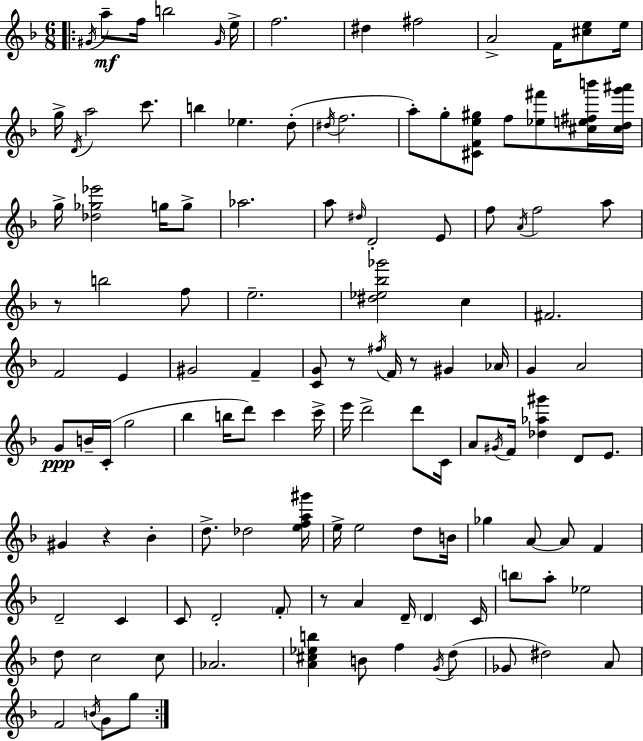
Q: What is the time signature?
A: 6/8